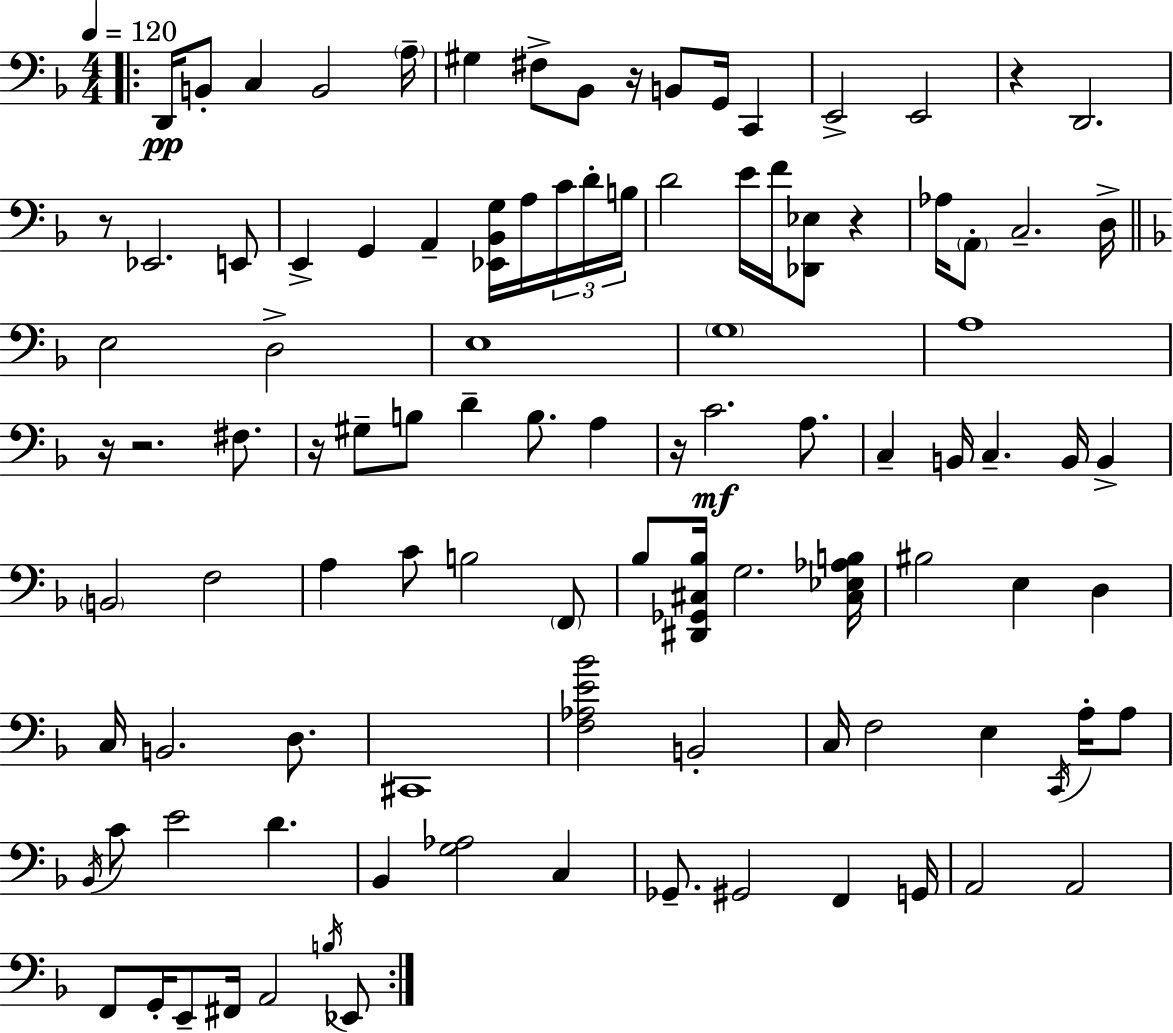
{
  \clef bass
  \numericTimeSignature
  \time 4/4
  \key f \major
  \tempo 4 = 120
  \repeat volta 2 { \bar ".|:" d,16\pp b,8-. c4 b,2 \parenthesize a16-- | gis4 fis8-> bes,8 r16 b,8 g,16 c,4 | e,2-> e,2 | r4 d,2. | \break r8 ees,2. e,8 | e,4-> g,4 a,4-- <ees, bes, g>16 a16 \tuplet 3/2 { c'16 d'16-. b16 } | d'2 e'16 f'16 <des, ees>8 r4 | aes16 \parenthesize a,8-. c2.-- d16-> | \break \bar "||" \break \key f \major e2 d2-> | e1 | \parenthesize g1 | a1 | \break r16 r2. fis8. | r16 gis8-- b8 d'4-- b8. a4 | r16 c'2.\mf a8. | c4-- b,16 c4.-- b,16 b,4-> | \break \parenthesize b,2 f2 | a4 c'8 b2 \parenthesize f,8 | bes8 <dis, ges, cis bes>16 g2. <cis ees aes b>16 | bis2 e4 d4 | \break c16 b,2. d8. | cis,1 | <f aes e' bes'>2 b,2-. | c16 f2 e4 \acciaccatura { c,16 } a16-. a8 | \break \acciaccatura { bes,16 } c'8 e'2 d'4. | bes,4 <g aes>2 c4 | ges,8.-- gis,2 f,4 g,16 | a,2 a,2 | \break f,8 g,16-. e,8-- fis,16 a,2 \acciaccatura { b16 } ees,8 | }
}